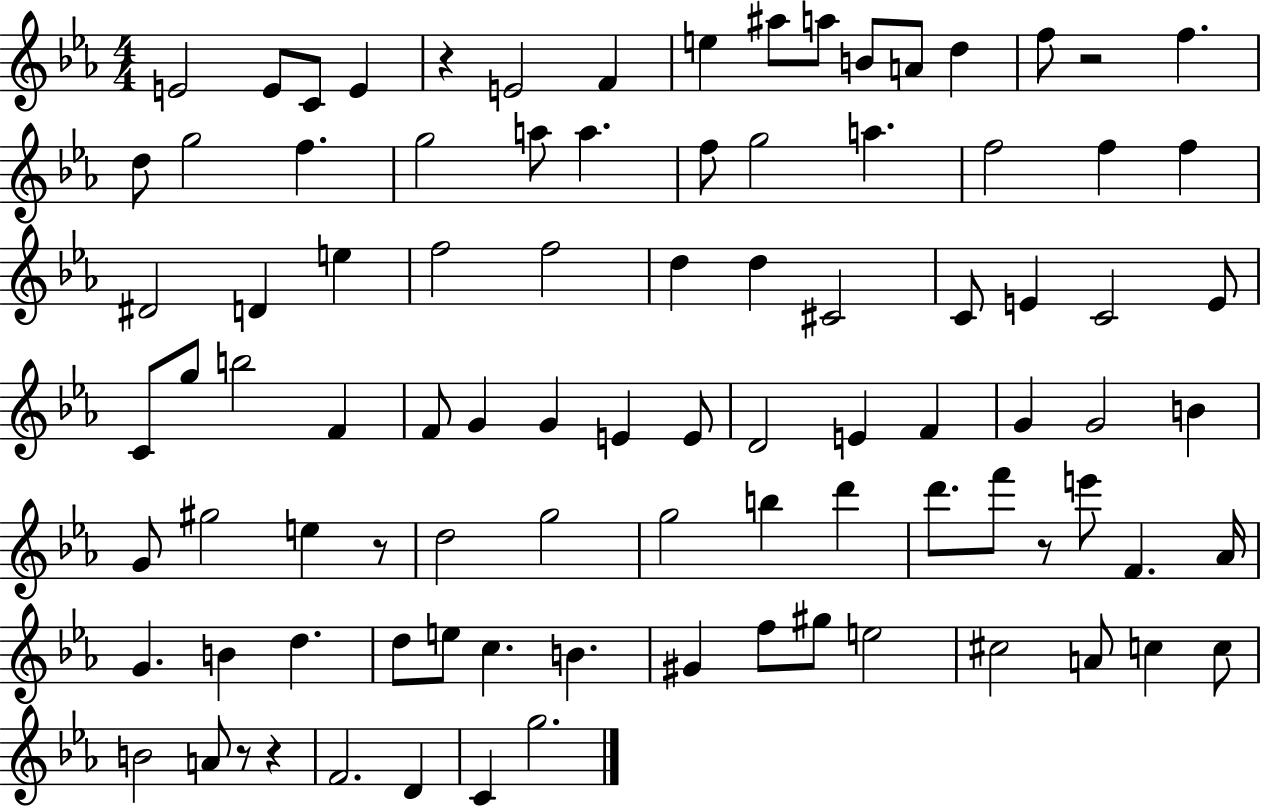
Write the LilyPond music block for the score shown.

{
  \clef treble
  \numericTimeSignature
  \time 4/4
  \key ees \major
  e'2 e'8 c'8 e'4 | r4 e'2 f'4 | e''4 ais''8 a''8 b'8 a'8 d''4 | f''8 r2 f''4. | \break d''8 g''2 f''4. | g''2 a''8 a''4. | f''8 g''2 a''4. | f''2 f''4 f''4 | \break dis'2 d'4 e''4 | f''2 f''2 | d''4 d''4 cis'2 | c'8 e'4 c'2 e'8 | \break c'8 g''8 b''2 f'4 | f'8 g'4 g'4 e'4 e'8 | d'2 e'4 f'4 | g'4 g'2 b'4 | \break g'8 gis''2 e''4 r8 | d''2 g''2 | g''2 b''4 d'''4 | d'''8. f'''8 r8 e'''8 f'4. aes'16 | \break g'4. b'4 d''4. | d''8 e''8 c''4. b'4. | gis'4 f''8 gis''8 e''2 | cis''2 a'8 c''4 c''8 | \break b'2 a'8 r8 r4 | f'2. d'4 | c'4 g''2. | \bar "|."
}